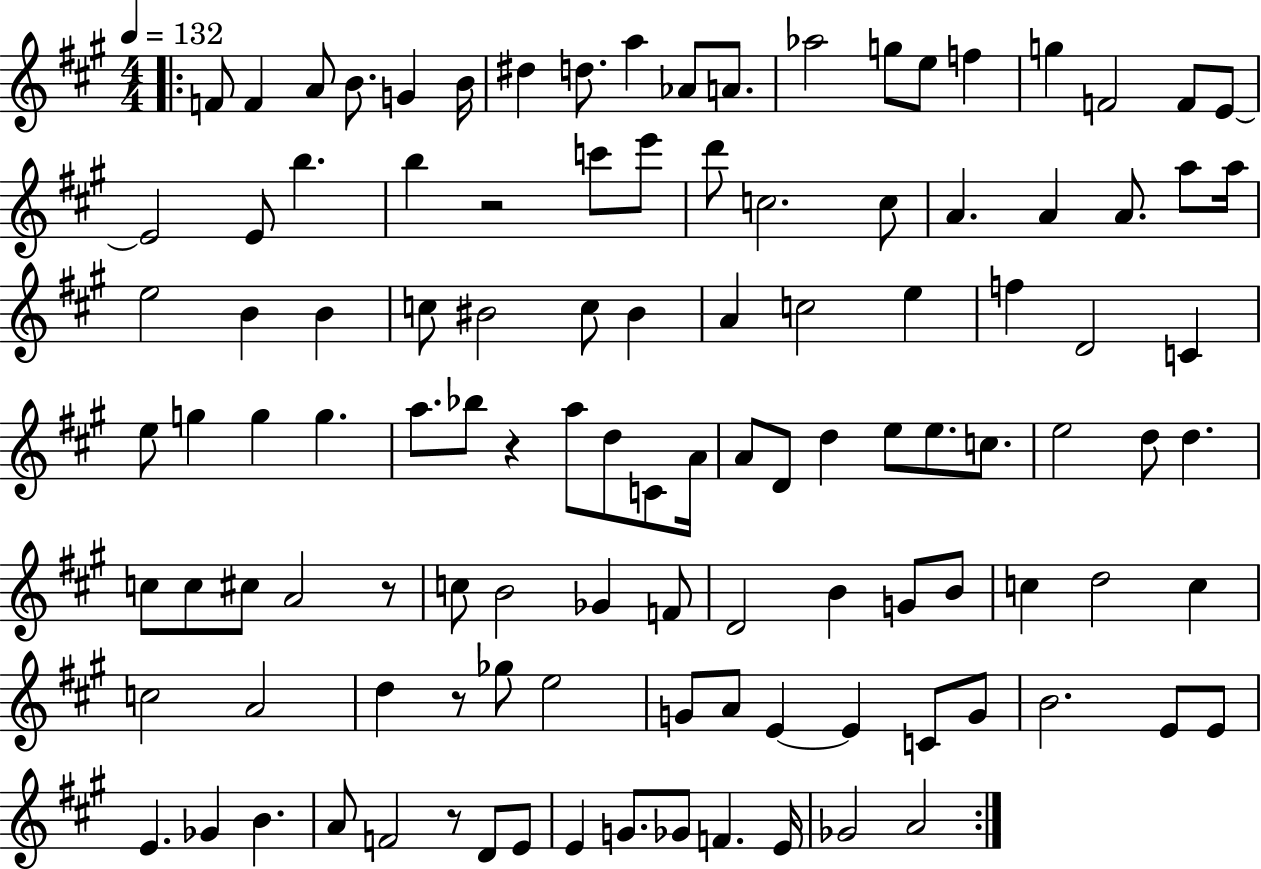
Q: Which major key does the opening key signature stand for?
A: A major